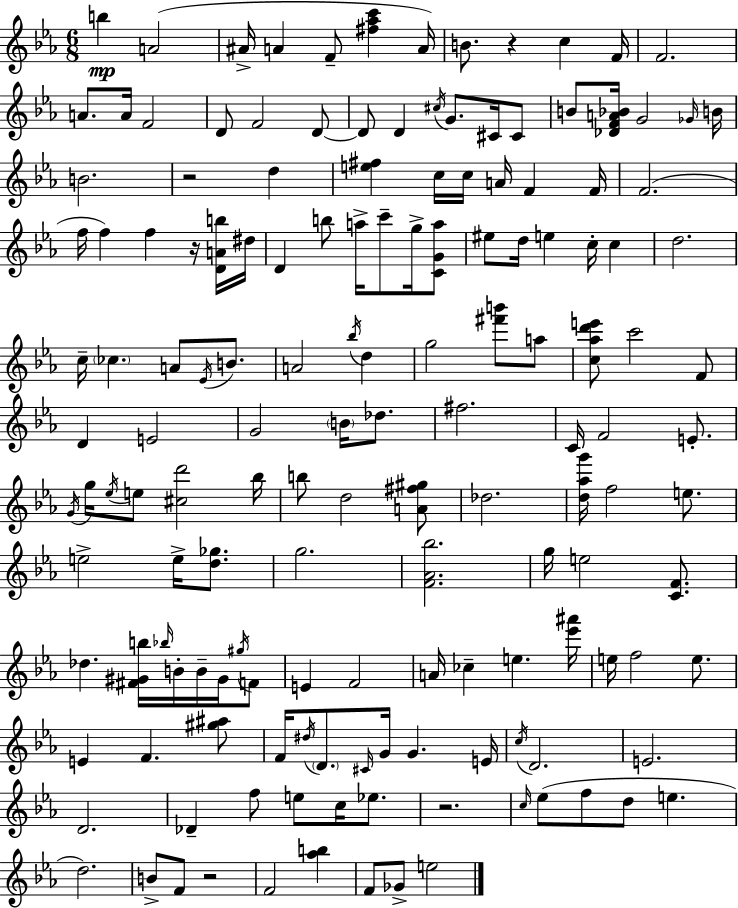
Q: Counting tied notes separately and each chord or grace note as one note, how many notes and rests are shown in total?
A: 152